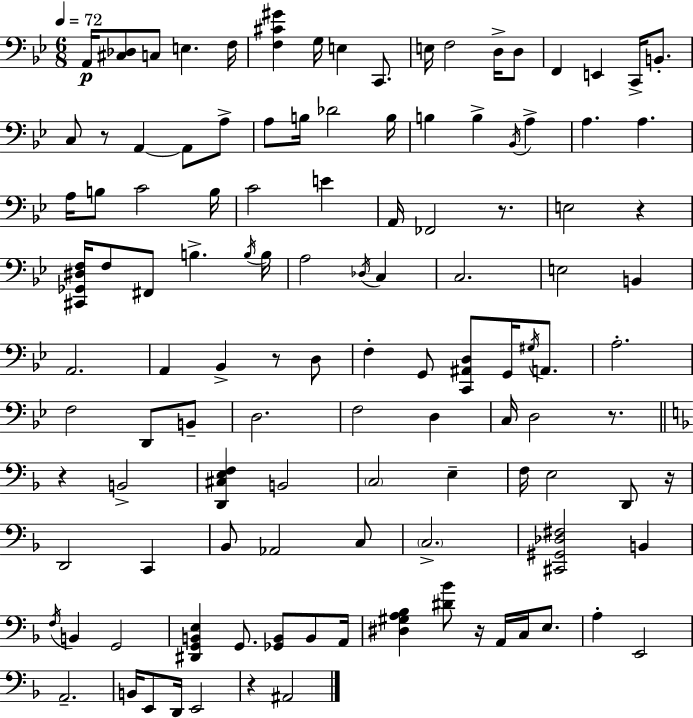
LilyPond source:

{
  \clef bass
  \numericTimeSignature
  \time 6/8
  \key bes \major
  \tempo 4 = 72
  a,16\p <cis des>8 c8 e4. f16 | <f cis' gis'>4 g16 e4 c,8. | e16 f2 d16-> d8 | f,4 e,4 c,16-> b,8.-. | \break c8 r8 a,4~ a,8 a8-> | a8 b16 des'2 b16 | b4 b4-> \acciaccatura { bes,16 } a4-> | a4. a4. | \break a16 b8 c'2 b16 | c'2 e'4 | a,16 fes,2 r8. | e2 r4 | \break <cis, ges, dis f>16 f8 fis,8 b4.-> \acciaccatura { b16 } b16 | a2 \acciaccatura { des16 } c4 | c2. | e2 b,4 | \break a,2. | a,4 bes,4-> r8 d8 | f4-. g,8 <c, ais, d>8 g,16 \acciaccatura { gis16 } a,8. | a2.-. | \break f2 d,8 b,8-- | d2. | f2 d4 | c16 d2 r8. | \break \bar "||" \break \key f \major r4 b,2-> | <d, cis e f>4 b,2 | \parenthesize c2 e4-- | f16 e2 d,8 r16 | \break d,2 c,4 | bes,8 aes,2 c8 | \parenthesize c2.-> | <cis, gis, des fis>2 b,4 | \break \acciaccatura { f16 } b,4 g,2 | <dis, g, b, e>4 g,8. <ges, b,>8 b,8 a,16 | <dis gis a bes>4 <dis' bes'>8 r16 a,16 c16 e8. | a4-. e,2 | \break a,2.-- | b,16 e,8 d,16 e,2 | r4 ais,2 | \bar "|."
}